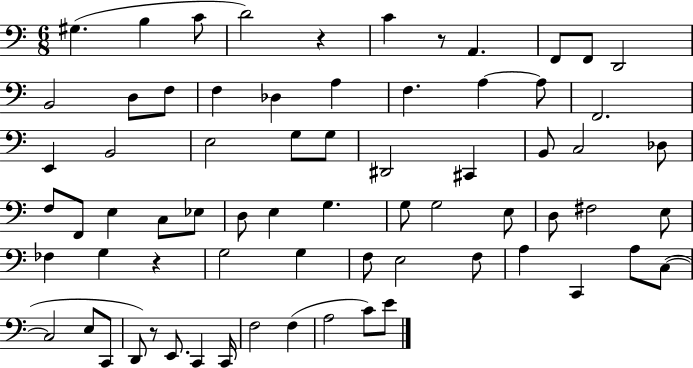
{
  \clef bass
  \numericTimeSignature
  \time 6/8
  \key c \major
  gis4.( b4 c'8 | d'2) r4 | c'4 r8 a,4. | f,8 f,8 d,2 | \break b,2 d8 f8 | f4 des4 a4 | f4. a4~ a8 | f,2. | \break e,4 b,2 | e2 g8 g8 | dis,2 cis,4 | b,8 c2 des8 | \break f8 f,8 e4 c8 ees8 | d8 e4 g4. | g8 g2 e8 | d8 fis2 e8 | \break fes4 g4 r4 | g2 g4 | f8 e2 f8 | a4 c,4 a8 c8~( | \break c2 e8 c,8 | d,8) r8 e,8. c,4 c,16 | f2 f4( | a2 c'8) e'8 | \break \bar "|."
}